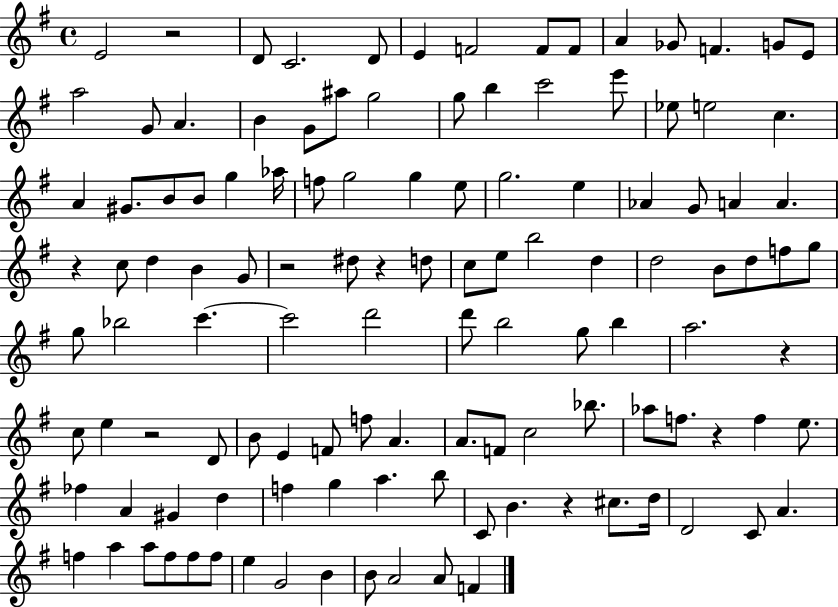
E4/h R/h D4/e C4/h. D4/e E4/q F4/h F4/e F4/e A4/q Gb4/e F4/q. G4/e E4/e A5/h G4/e A4/q. B4/q G4/e A#5/e G5/h G5/e B5/q C6/h E6/e Eb5/e E5/h C5/q. A4/q G#4/e. B4/e B4/e G5/q Ab5/s F5/e G5/h G5/q E5/e G5/h. E5/q Ab4/q G4/e A4/q A4/q. R/q C5/e D5/q B4/q G4/e R/h D#5/e R/q D5/e C5/e E5/e B5/h D5/q D5/h B4/e D5/e F5/e G5/e G5/e Bb5/h C6/q. C6/h D6/h D6/e B5/h G5/e B5/q A5/h. R/q C5/e E5/q R/h D4/e B4/e E4/q F4/e F5/e A4/q. A4/e. F4/e C5/h Bb5/e. Ab5/e F5/e. R/q F5/q E5/e. Fb5/q A4/q G#4/q D5/q F5/q G5/q A5/q. B5/e C4/e B4/q. R/q C#5/e. D5/s D4/h C4/e A4/q. F5/q A5/q A5/e F5/e F5/e F5/e E5/q G4/h B4/q B4/e A4/h A4/e F4/q